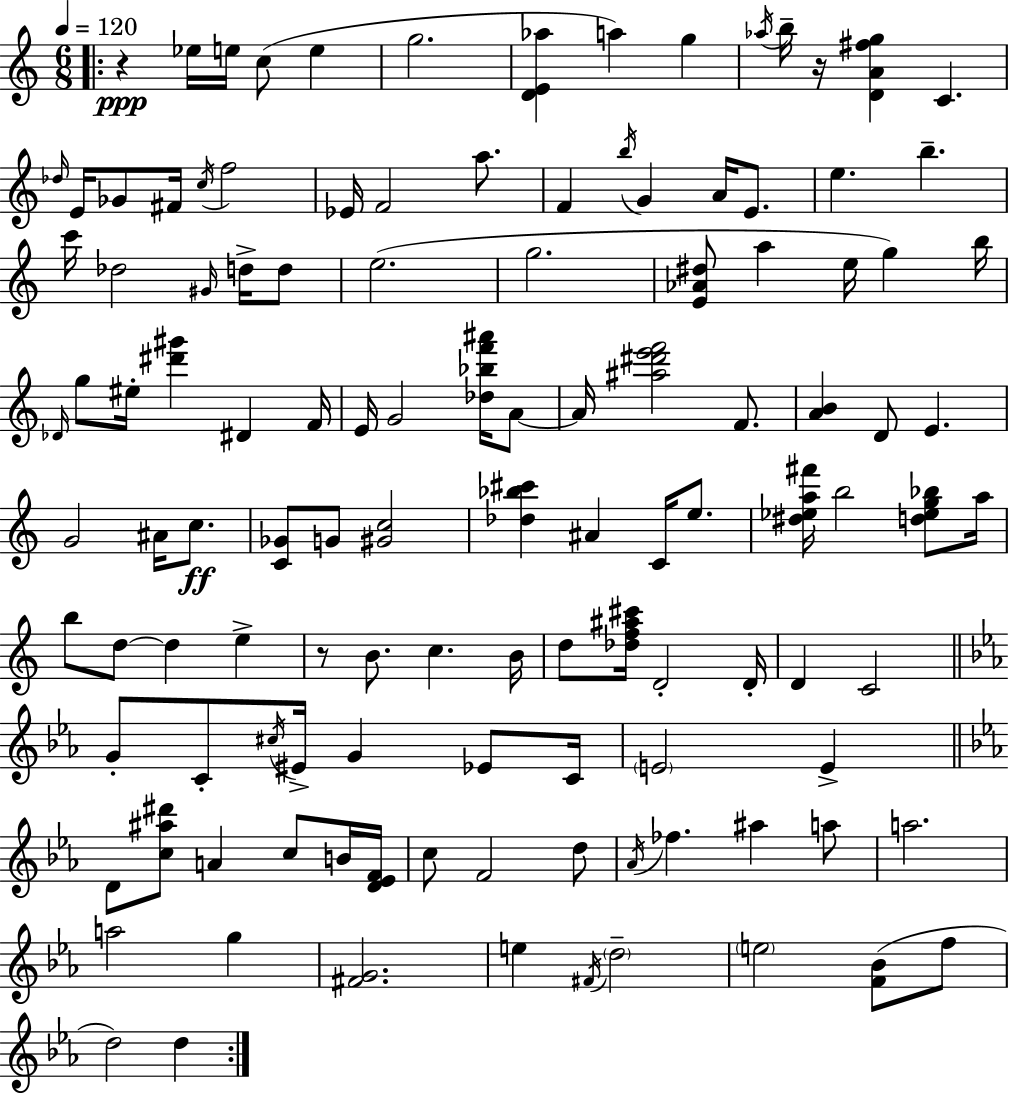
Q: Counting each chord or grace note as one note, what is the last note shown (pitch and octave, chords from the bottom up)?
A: D5